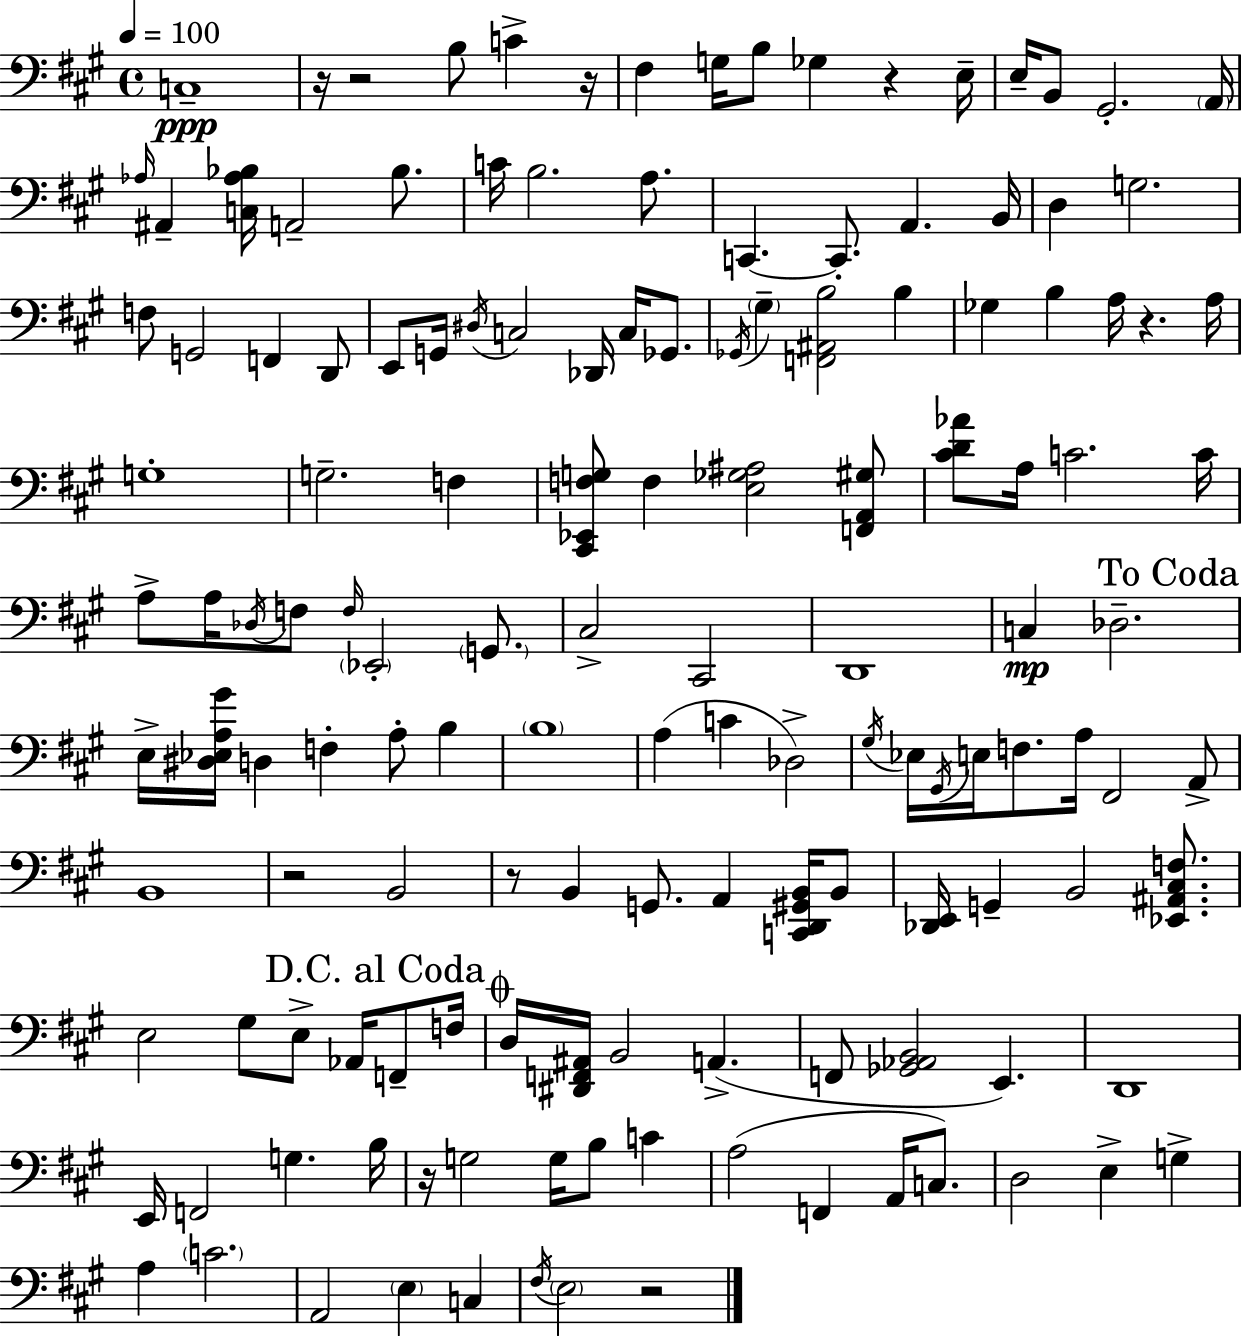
C3/w R/s R/h B3/e C4/q R/s F#3/q G3/s B3/e Gb3/q R/q E3/s E3/s B2/e G#2/h. A2/s {Ab3/s} A#2/q [C3,Ab3,Bb3]/s A2/h Bb3/e. C4/s B3/h. A3/e. C2/q. C2/e. A2/q. B2/s D3/q G3/h. F3/e G2/h F2/q D2/e E2/e G2/s {D#3/s} C3/h Db2/s C3/s Gb2/e. {Gb2/s} G#3/q [F2,A#2,B3]/h B3/q Gb3/q B3/q A3/s R/q. A3/s G3/w G3/h. F3/q [C#2,Eb2,F3,G3]/e F3/q [E3,Gb3,A#3]/h [F2,A2,G#3]/e [C#4,D4,Ab4]/e A3/s C4/h. C4/s A3/e A3/s {Db3/s} F3/e {F3/s} Eb2/h G2/e. C#3/h C#2/h D2/w C3/q Db3/h. E3/s [D#3,Eb3,A3,G#4]/s D3/q F3/q A3/e B3/q B3/w A3/q C4/q Db3/h {G#3/s} Eb3/s {G#2/s} E3/s F3/e. A3/s F#2/h A2/e B2/w R/h B2/h R/e B2/q G2/e. A2/q [C2,D2,G#2,B2]/s B2/e [Db2,E2]/s G2/q B2/h [Eb2,A#2,C#3,F3]/e. E3/h G#3/e E3/e Ab2/s F2/e F3/s D3/s [D#2,F2,A#2]/s B2/h A2/q. F2/e [Gb2,Ab2,B2]/h E2/q. D2/w E2/s F2/h G3/q. B3/s R/s G3/h G3/s B3/e C4/q A3/h F2/q A2/s C3/e. D3/h E3/q G3/q A3/q C4/h. A2/h E3/q C3/q {F#3/s} E3/h R/h